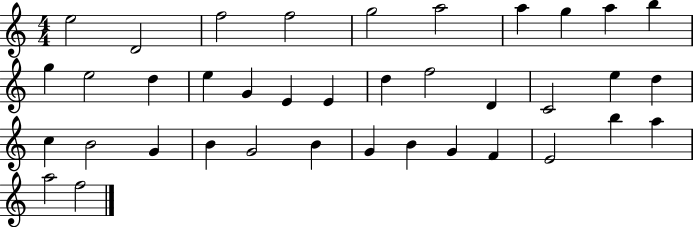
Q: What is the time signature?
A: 4/4